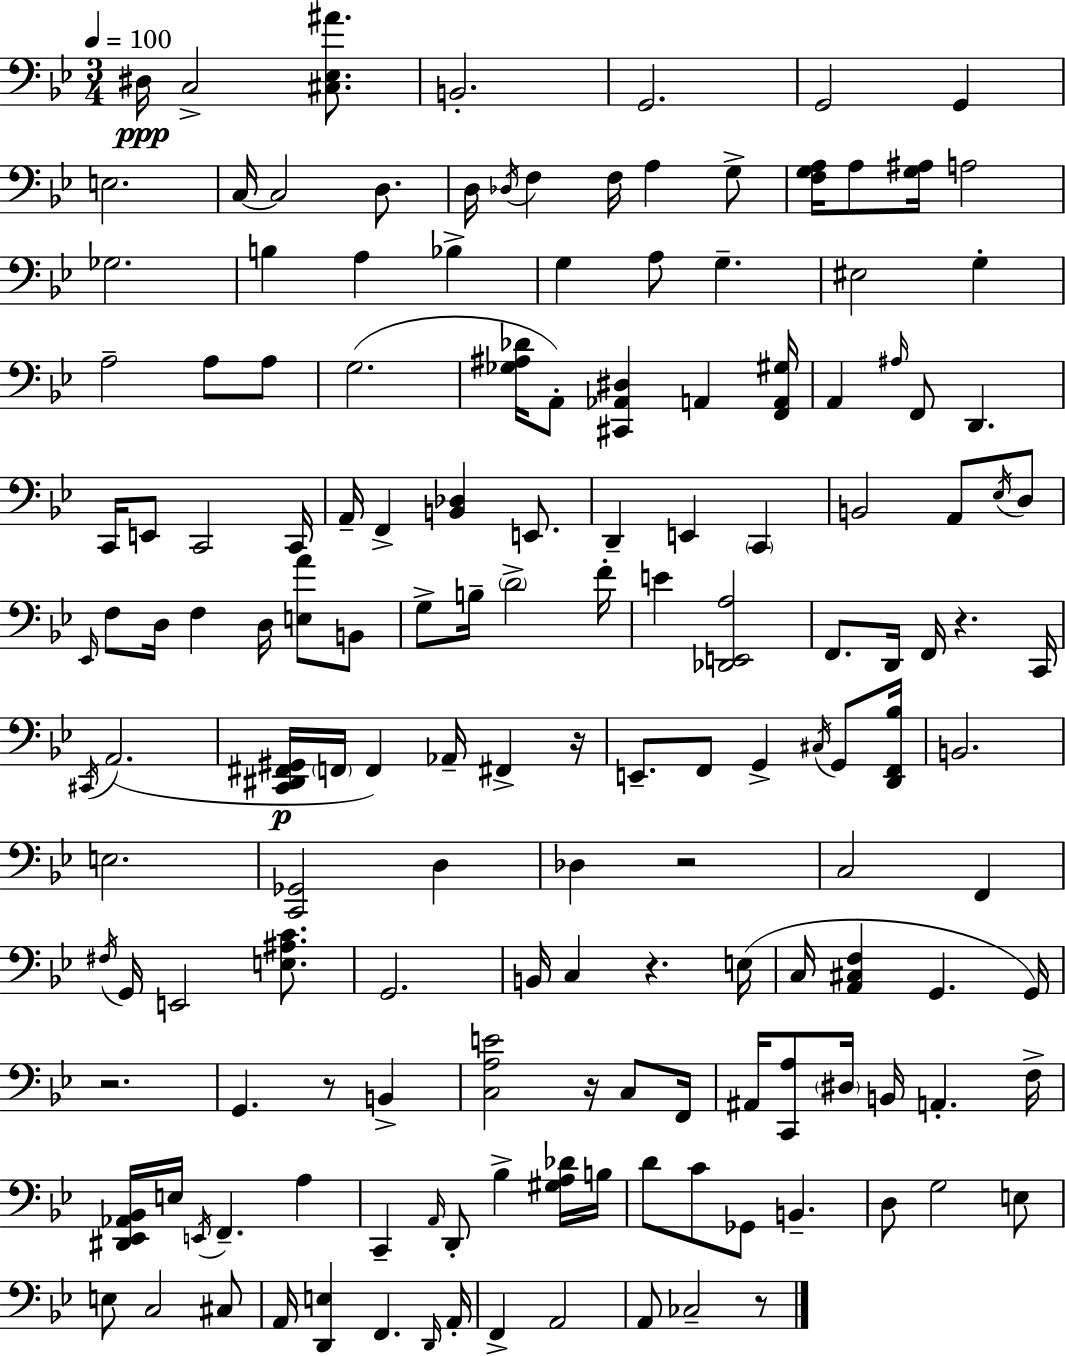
X:1
T:
M:3/4
L:1/8
Q:1/4=100
K:Bb clef=bass
!ppp!^D,/2 !accent!C,4 [^C,E,^A]3/2 | .=B,,6 | G,,6 | G,,4 G,,2 |
=E,6 | C,/2- C,4 D,3/2 | D,/2 {/_D,/2} F,2 F,/2 A,2 !accent!G, | [F,G,A,]/2 A, [G,^A,]/2 =A,4 |
_G,6 | =B,2 A,2 !accent!_B,2 | G,2 A, !tenuto!G,3 | ^E,4 .G,2 |
!tenuto!A,4 A, A, | (G,6 | [_G,^A,_D]/2 .=A,,) [^C,,_A,,^D,]2 =A,,2 [F,,=A,,^G,]/2 | A,,2 {^A,/2} F,, D,,3 |
C,,/2 =E,, C,,4 C,,/2 | !tenuto!A,,/2 !accent!F,,2 [=B,,_D,]2 =E,,3/2 | !tenuto!D,,2 =E,,2 C,,2 | =B,,4 A,, {/E,/2} D, |
{E,,/2} F, D,/2 F,2 D,/2 [=E,A] =B,, | !accent!G, !tenuto!=B,/2 !accent!D4 .F/2 | =E2 [_D,,=E,,A,]4 | F,,3/2 D,,/2 F,,/2 z3 C,,/2 |
{/^C,,/2} (A,,6 | !p![C,,^D,,^F,,^G,,]/2 =F,,/2 =F,,2) !tenuto!_A,,/2 !accent!^F,,2 z/2 | !tenuto!=E,,3/2 F,, !accent!G,,2 {/^C,/2} G,, [D,,F,,B,]/2 | =B,,6 |
=E,6 | [C,,_G,,]4 D,2 | _D,2 z4 | C,4 F,,2 |
{/^F,/2} G,,/2 =E,,4 [=E,^A,C]3/2 | G,,6 | =B,,/2 C,2 z3 (=E,/2 | C,/2 [A,,^C,F,]2 G,,3 G,,/2) |
z6 | G,,3 z !accent!=B,,2 | [C,A,=E]4 z/2 C, F,,/2 | ^A,,/2 [C,,=A,] ^D,/2 =B,,/2 .=A,,3 !accent!F,/2 |
[^D,,E,,_A,,B,,]/2 =E,/2 {/=E,,/2} !tenuto!F,,3 =A,2 | !tenuto!C,,2 {A,,/2} .D,, !accent!B,2 [^G,A,_D]/2 =B,/2 | D C _G,, !tenuto!=B,,3 | D, G,4 =E, |
=E, C,4 ^C, | A,,/2 [D,,=E,]2 F,,3 {D,,/2} .A,,/2 | !accent!F,,2 A,,4 | A,, !tenuto!_C,4 z |]